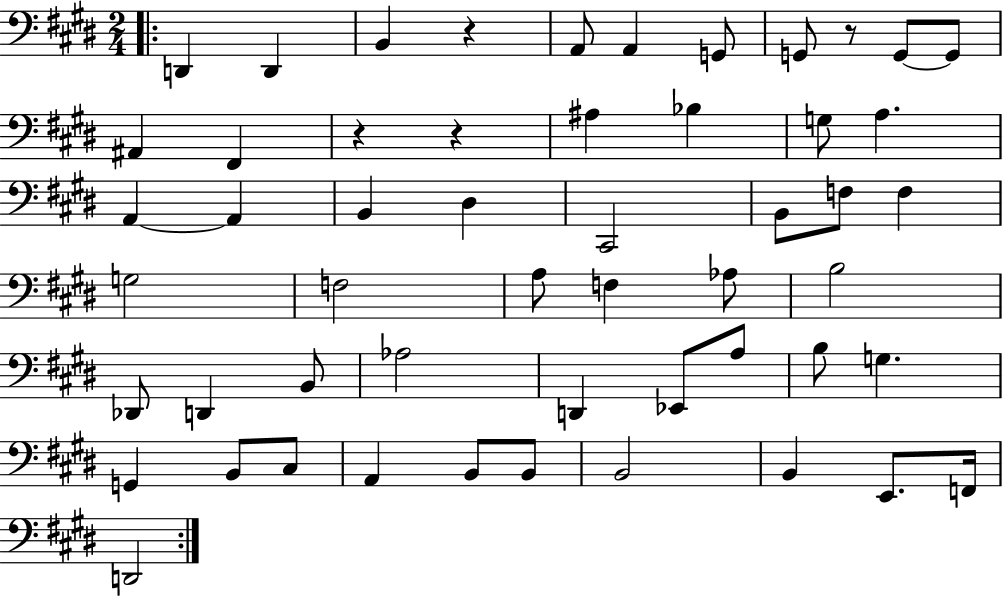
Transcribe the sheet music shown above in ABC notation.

X:1
T:
M:2/4
L:1/8
K:E clef=bass
|: =D,,2 =D,,2 | B,,2 z2 | A,, A,,2 =G,, | =G,, z =G,,- =G,, |
^A,,2 F,,2 | z2 z2 | ^A,2 _B,2 | =G, A,3 |
A,,2- A,,2 | B,,2 D,2 | C,,4 | B,, =F, =F,2 |
=G,4 | =F,4 | A, =F,2 _A, | B,4 |
_D,, =D,,2 B,, | _A,4 | =D,,2 _E,, A, | B, =G,3 |
=G,,2 B,, C, | A,,2 B,, B,, | B,,4 | B,,2 E,,3/2 =F,,/2 |
=D,,4 :|